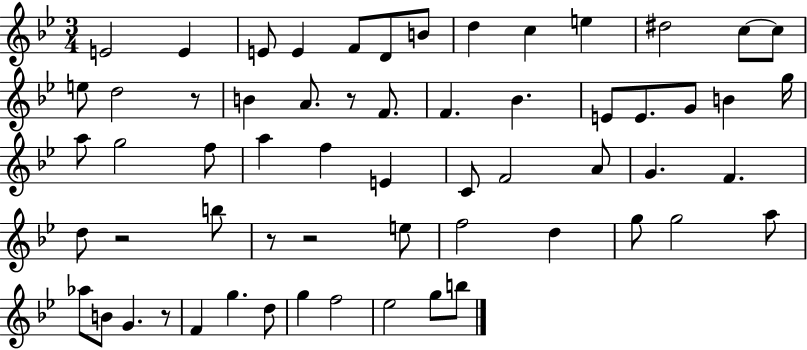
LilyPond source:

{
  \clef treble
  \numericTimeSignature
  \time 3/4
  \key bes \major
  e'2 e'4 | e'8 e'4 f'8 d'8 b'8 | d''4 c''4 e''4 | dis''2 c''8~ c''8 | \break e''8 d''2 r8 | b'4 a'8. r8 f'8. | f'4. bes'4. | e'8 e'8. g'8 b'4 g''16 | \break a''8 g''2 f''8 | a''4 f''4 e'4 | c'8 f'2 a'8 | g'4. f'4. | \break d''8 r2 b''8 | r8 r2 e''8 | f''2 d''4 | g''8 g''2 a''8 | \break aes''8 b'8 g'4. r8 | f'4 g''4. d''8 | g''4 f''2 | ees''2 g''8 b''8 | \break \bar "|."
}